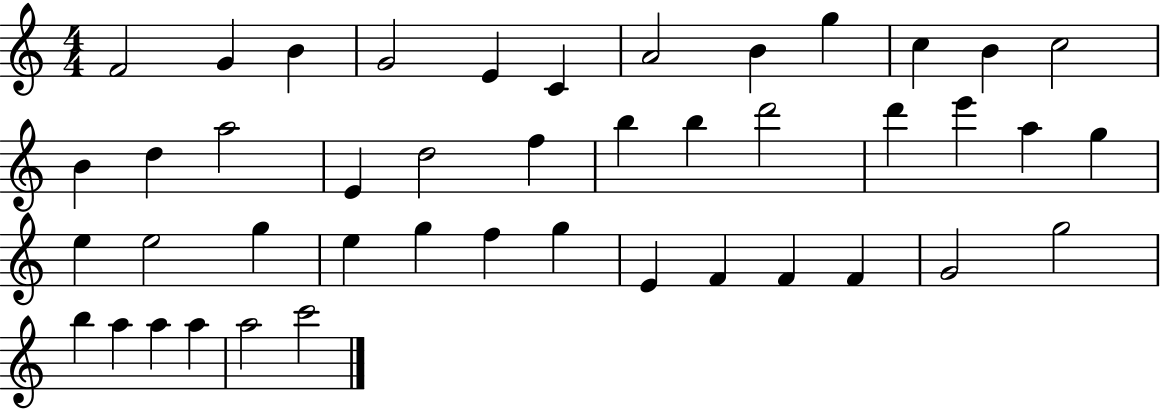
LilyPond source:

{
  \clef treble
  \numericTimeSignature
  \time 4/4
  \key c \major
  f'2 g'4 b'4 | g'2 e'4 c'4 | a'2 b'4 g''4 | c''4 b'4 c''2 | \break b'4 d''4 a''2 | e'4 d''2 f''4 | b''4 b''4 d'''2 | d'''4 e'''4 a''4 g''4 | \break e''4 e''2 g''4 | e''4 g''4 f''4 g''4 | e'4 f'4 f'4 f'4 | g'2 g''2 | \break b''4 a''4 a''4 a''4 | a''2 c'''2 | \bar "|."
}